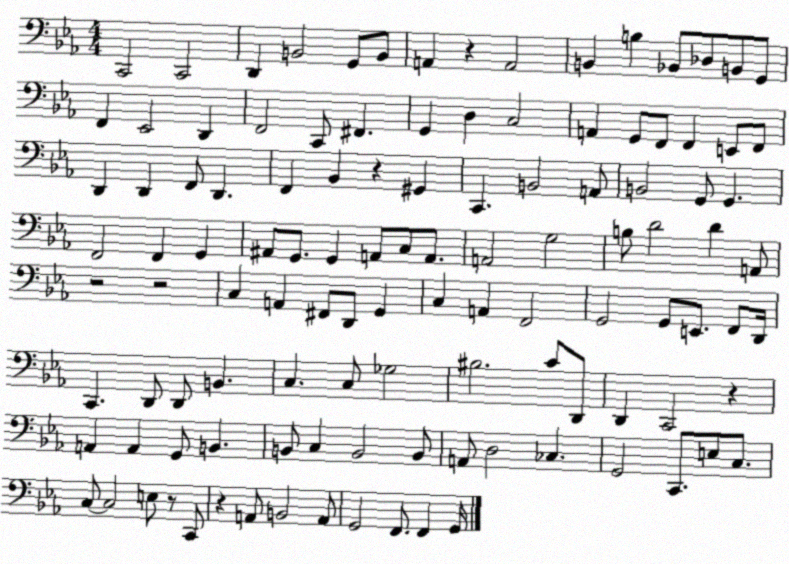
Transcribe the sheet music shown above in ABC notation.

X:1
T:
M:4/4
L:1/8
K:Eb clef=bass
C,,4 C,,4 | D,,2 =B,,4 G,, =B,, | =A,,2 z2 =A,,4 | =B,,2 =B,2 _B,, _D, =B,, G,, |
F,,2 E,,4 D,,2 | F,,4 C,, ^F,,3 | G,,2 D,2 C,4 | =A,,2 G,, F,, F,,2 =E,, F,, |
D,,2 D,,2 F,, D,,3 | F,,2 B,,2 z2 ^G,,2 | C,,3 =B,,4 =A,, | =B,,4 G,, G,,3 |
F,,4 F,,2 G,,2 | ^A,, G,,3/2 G,,2 =A,, C, =A,,3/2 | =A,,4 G,4 | =B, D4 D2 =A,, |
z4 z4 | C,2 =A,,2 ^F,, D,, G,,2 | C,2 =A,,2 F,,4 | G,,4 G,, =E,,3/2 F,, D,,/2 |
C,,3 D,, D,, =B,,3 | C,3 C, _G,4 | ^B,6 C D,, | D,,2 C,,4 z2 |
=A,,2 =A,,2 G,, =B,,3 | =B,, C,2 =B,,4 =B,, | =A,, D,4 _C,3 | G,,4 C,,3/2 =E, C,3/2 |
C,- C,4 =E, z C,, | z2 =A,, =B,,4 =A,, | G,,4 F,,3/2 F,,2 G,,/2 |]